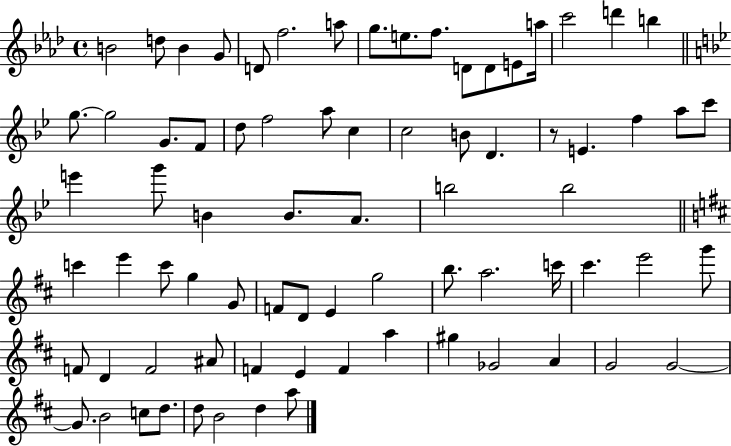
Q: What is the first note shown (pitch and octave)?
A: B4